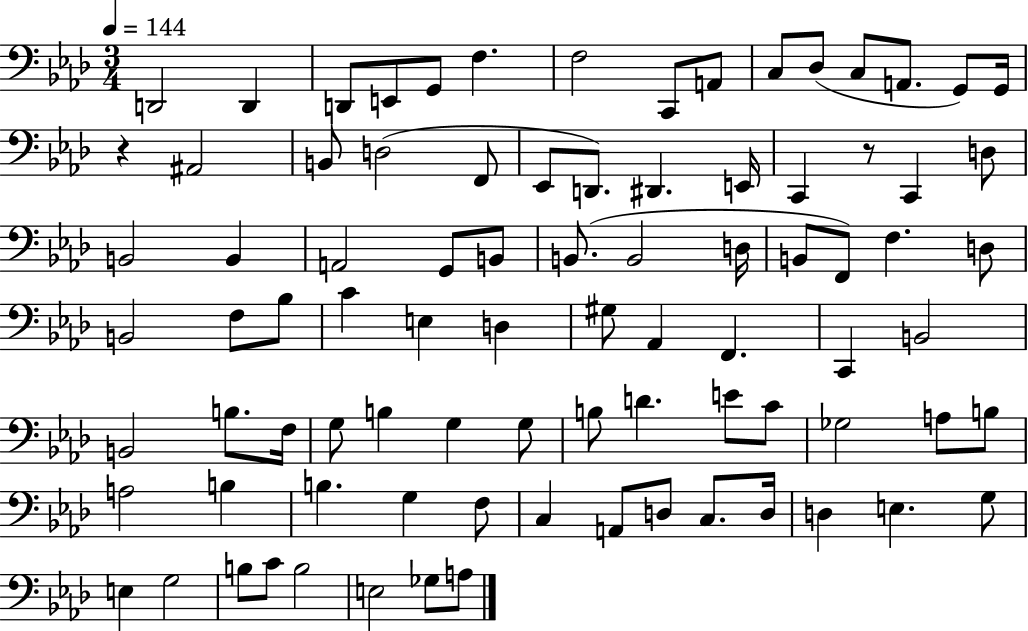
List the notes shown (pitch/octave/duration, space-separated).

D2/h D2/q D2/e E2/e G2/e F3/q. F3/h C2/e A2/e C3/e Db3/e C3/e A2/e. G2/e G2/s R/q A#2/h B2/e D3/h F2/e Eb2/e D2/e. D#2/q. E2/s C2/q R/e C2/q D3/e B2/h B2/q A2/h G2/e B2/e B2/e. B2/h D3/s B2/e F2/e F3/q. D3/e B2/h F3/e Bb3/e C4/q E3/q D3/q G#3/e Ab2/q F2/q. C2/q B2/h B2/h B3/e. F3/s G3/e B3/q G3/q G3/e B3/e D4/q. E4/e C4/e Gb3/h A3/e B3/e A3/h B3/q B3/q. G3/q F3/e C3/q A2/e D3/e C3/e. D3/s D3/q E3/q. G3/e E3/q G3/h B3/e C4/e B3/h E3/h Gb3/e A3/e